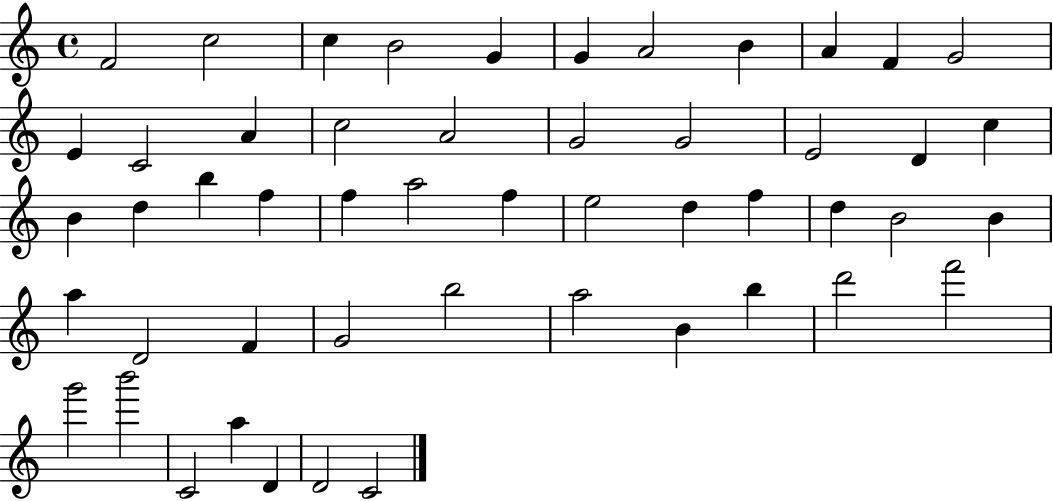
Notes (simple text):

F4/h C5/h C5/q B4/h G4/q G4/q A4/h B4/q A4/q F4/q G4/h E4/q C4/h A4/q C5/h A4/h G4/h G4/h E4/h D4/q C5/q B4/q D5/q B5/q F5/q F5/q A5/h F5/q E5/h D5/q F5/q D5/q B4/h B4/q A5/q D4/h F4/q G4/h B5/h A5/h B4/q B5/q D6/h F6/h G6/h B6/h C4/h A5/q D4/q D4/h C4/h